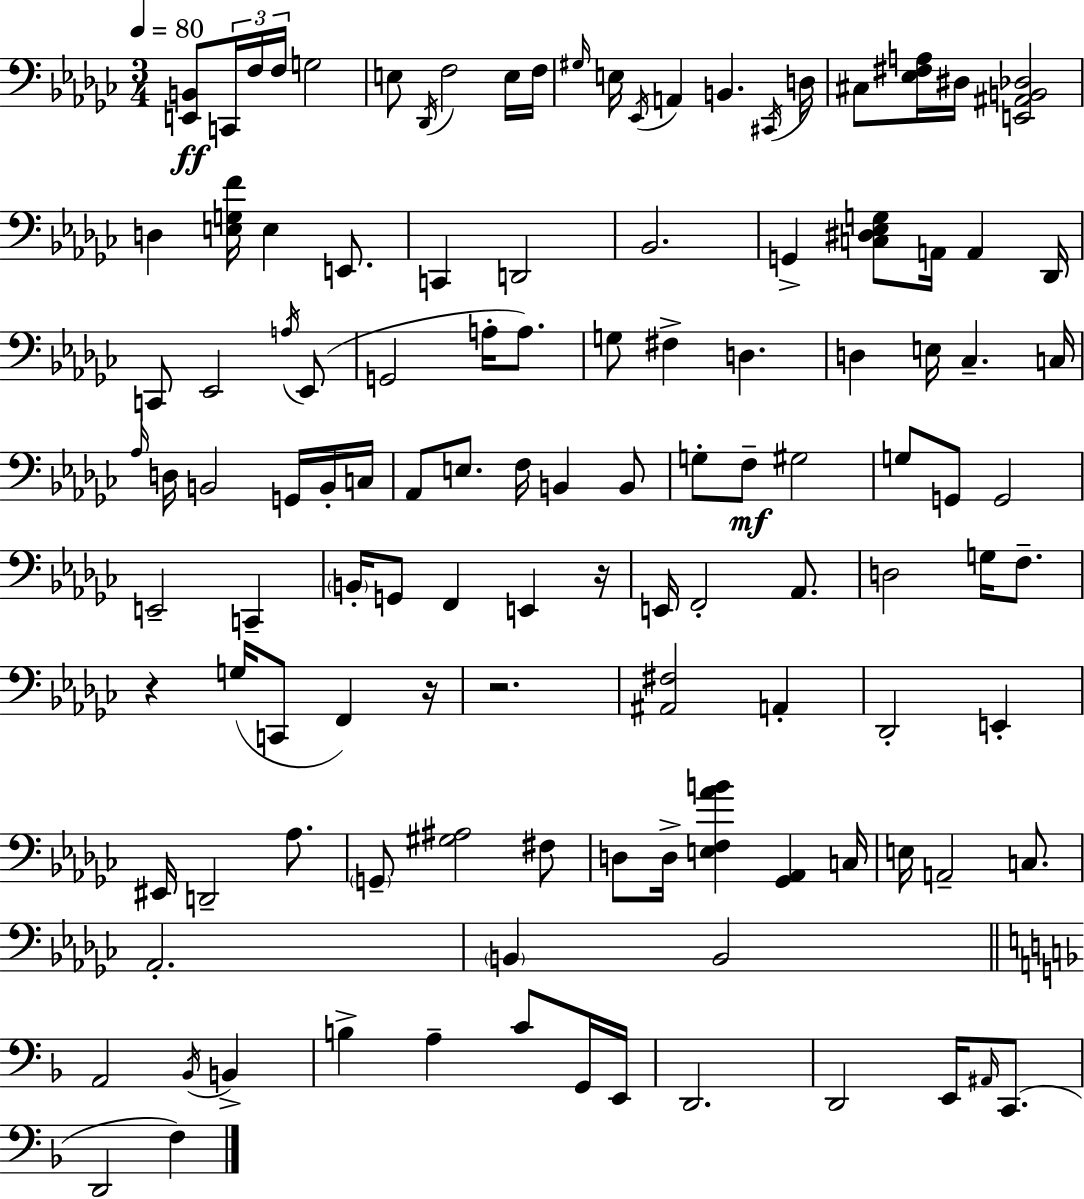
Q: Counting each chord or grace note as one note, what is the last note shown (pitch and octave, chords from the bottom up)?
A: F3